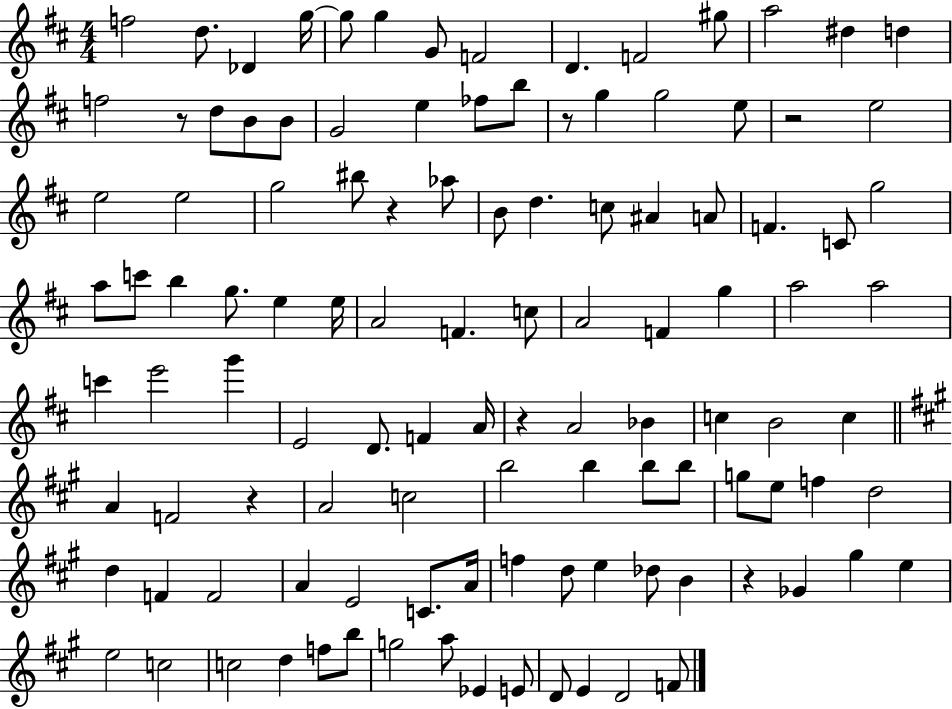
F5/h D5/e. Db4/q G5/s G5/e G5/q G4/e F4/h D4/q. F4/h G#5/e A5/h D#5/q D5/q F5/h R/e D5/e B4/e B4/e G4/h E5/q Fb5/e B5/e R/e G5/q G5/h E5/e R/h E5/h E5/h E5/h G5/h B#5/e R/q Ab5/e B4/e D5/q. C5/e A#4/q A4/e F4/q. C4/e G5/h A5/e C6/e B5/q G5/e. E5/q E5/s A4/h F4/q. C5/e A4/h F4/q G5/q A5/h A5/h C6/q E6/h G6/q E4/h D4/e. F4/q A4/s R/q A4/h Bb4/q C5/q B4/h C5/q A4/q F4/h R/q A4/h C5/h B5/h B5/q B5/e B5/e G5/e E5/e F5/q D5/h D5/q F4/q F4/h A4/q E4/h C4/e. A4/s F5/q D5/e E5/q Db5/e B4/q R/q Gb4/q G#5/q E5/q E5/h C5/h C5/h D5/q F5/e B5/e G5/h A5/e Eb4/q E4/e D4/e E4/q D4/h F4/e